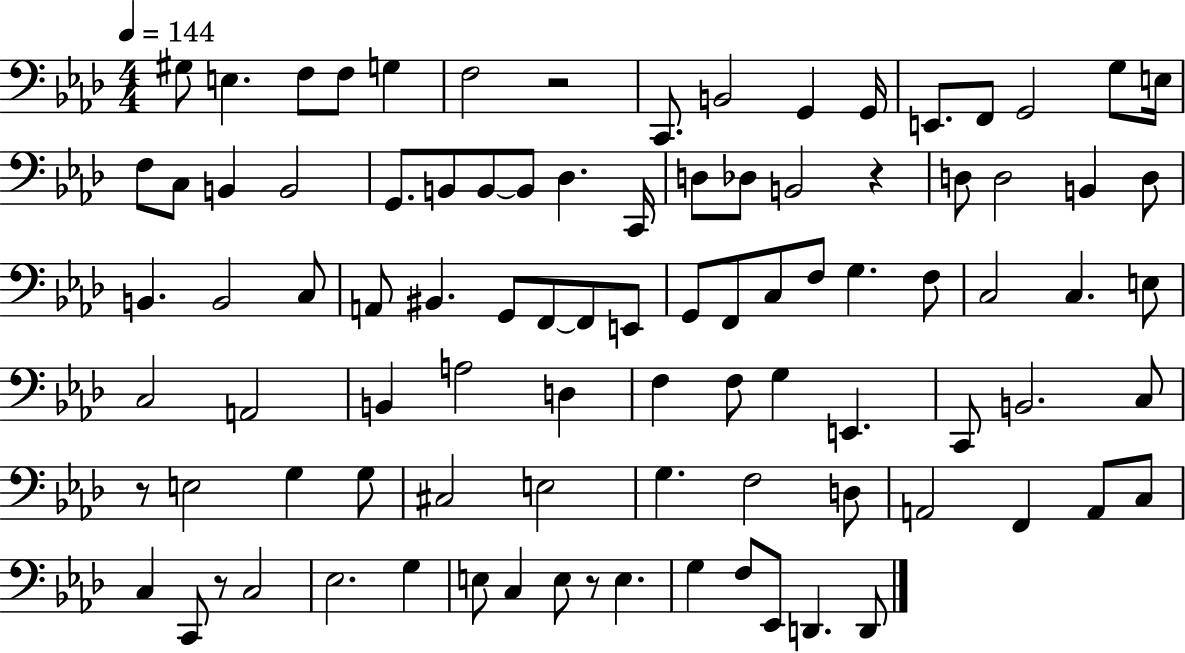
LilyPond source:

{
  \clef bass
  \numericTimeSignature
  \time 4/4
  \key aes \major
  \tempo 4 = 144
  gis8 e4. f8 f8 g4 | f2 r2 | c,8. b,2 g,4 g,16 | e,8. f,8 g,2 g8 e16 | \break f8 c8 b,4 b,2 | g,8. b,8 b,8~ b,8 des4. c,16 | d8 des8 b,2 r4 | d8 d2 b,4 d8 | \break b,4. b,2 c8 | a,8 bis,4. g,8 f,8~ f,8 e,8 | g,8 f,8 c8 f8 g4. f8 | c2 c4. e8 | \break c2 a,2 | b,4 a2 d4 | f4 f8 g4 e,4. | c,8 b,2. c8 | \break r8 e2 g4 g8 | cis2 e2 | g4. f2 d8 | a,2 f,4 a,8 c8 | \break c4 c,8 r8 c2 | ees2. g4 | e8 c4 e8 r8 e4. | g4 f8 ees,8 d,4. d,8 | \break \bar "|."
}